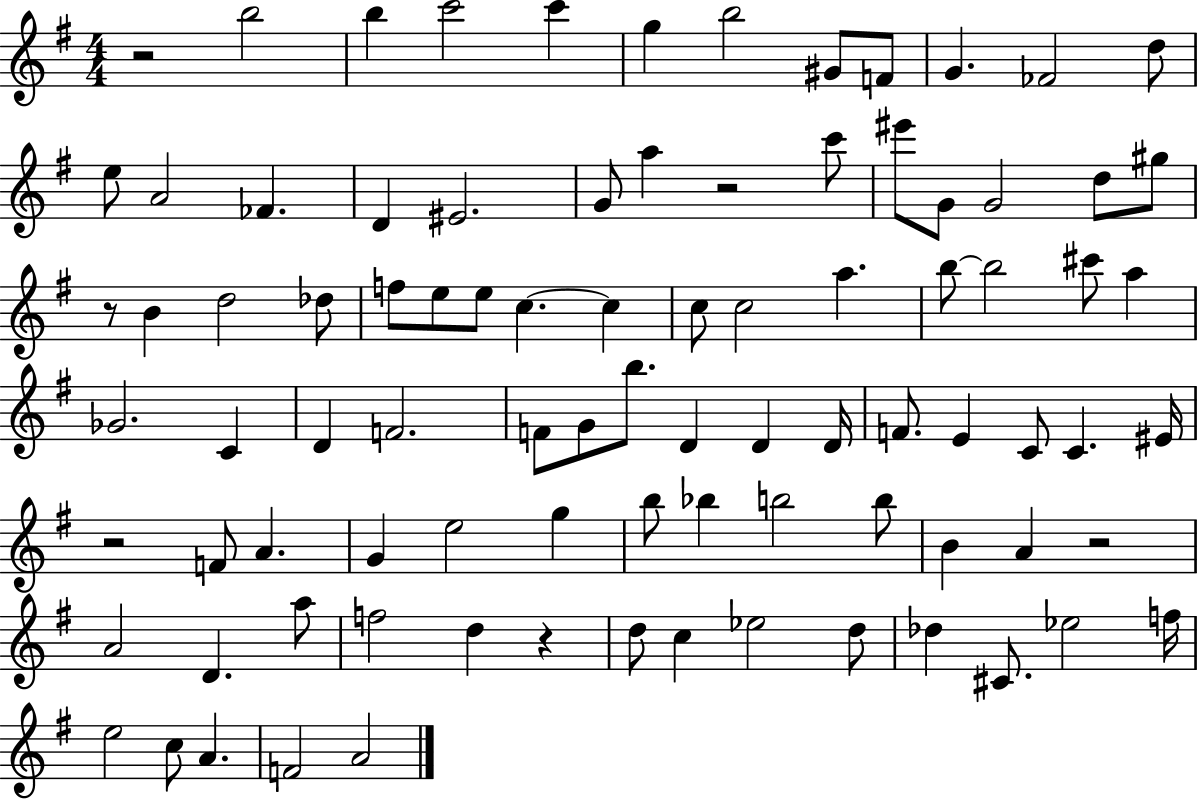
{
  \clef treble
  \numericTimeSignature
  \time 4/4
  \key g \major
  r2 b''2 | b''4 c'''2 c'''4 | g''4 b''2 gis'8 f'8 | g'4. fes'2 d''8 | \break e''8 a'2 fes'4. | d'4 eis'2. | g'8 a''4 r2 c'''8 | eis'''8 g'8 g'2 d''8 gis''8 | \break r8 b'4 d''2 des''8 | f''8 e''8 e''8 c''4.~ c''4 | c''8 c''2 a''4. | b''8~ b''2 cis'''8 a''4 | \break ges'2. c'4 | d'4 f'2. | f'8 g'8 b''8. d'4 d'4 d'16 | f'8. e'4 c'8 c'4. eis'16 | \break r2 f'8 a'4. | g'4 e''2 g''4 | b''8 bes''4 b''2 b''8 | b'4 a'4 r2 | \break a'2 d'4. a''8 | f''2 d''4 r4 | d''8 c''4 ees''2 d''8 | des''4 cis'8. ees''2 f''16 | \break e''2 c''8 a'4. | f'2 a'2 | \bar "|."
}